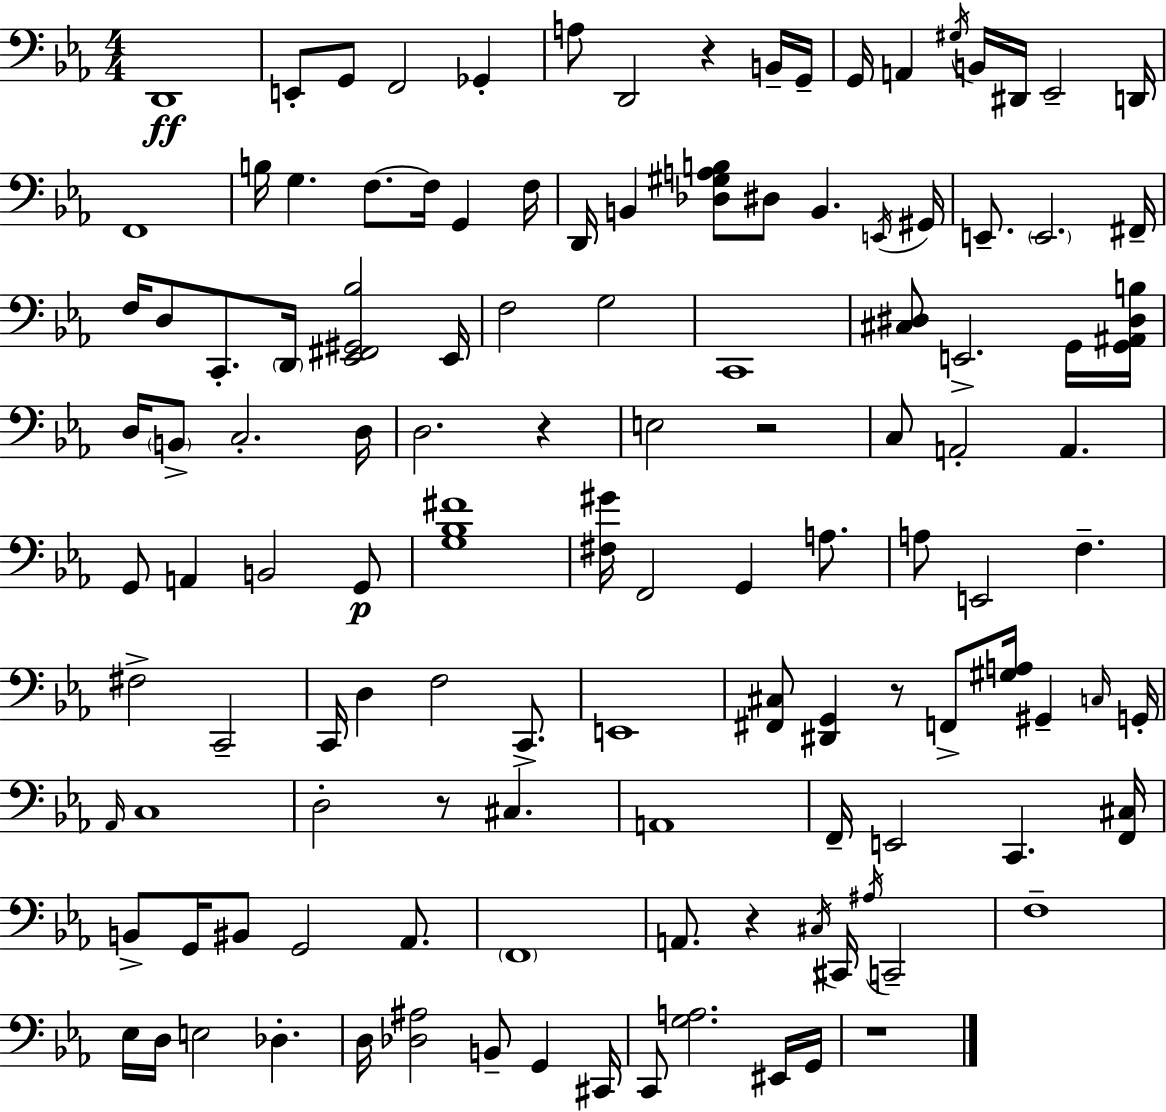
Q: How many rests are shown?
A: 7